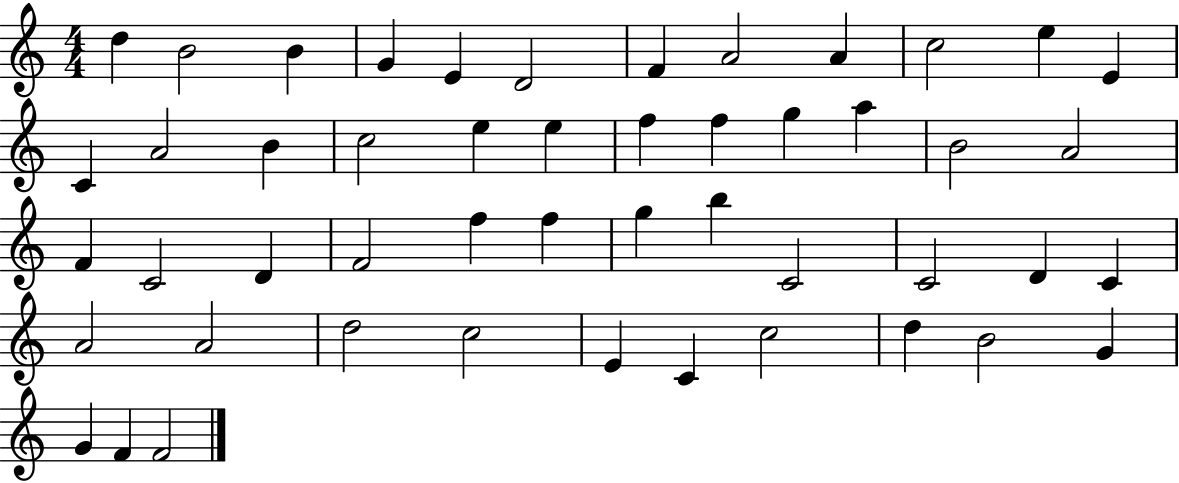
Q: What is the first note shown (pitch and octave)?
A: D5